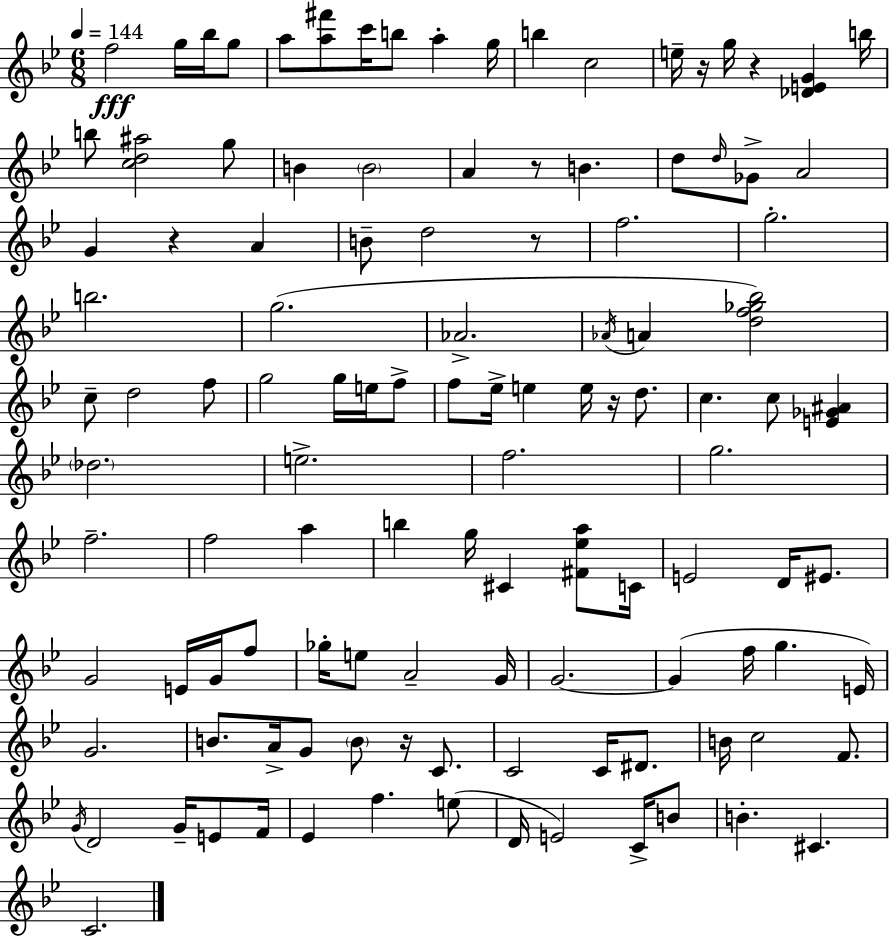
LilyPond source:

{
  \clef treble
  \numericTimeSignature
  \time 6/8
  \key bes \major
  \tempo 4 = 144
  f''2\fff g''16 bes''16 g''8 | a''8 <a'' fis'''>8 c'''16 b''8 a''4-. g''16 | b''4 c''2 | e''16-- r16 g''16 r4 <des' e' g'>4 b''16 | \break b''8 <c'' d'' ais''>2 g''8 | b'4 \parenthesize b'2 | a'4 r8 b'4. | d''8 \grace { d''16 } ges'8-> a'2 | \break g'4 r4 a'4 | b'8-- d''2 r8 | f''2. | g''2.-. | \break b''2. | g''2.( | aes'2.-> | \acciaccatura { aes'16 } a'4 <d'' f'' ges'' bes''>2) | \break c''8-- d''2 f''8 | g''2 g''16 e''16 f''8-> | f''8 ees''16-> e''4 e''16 r16 d''8. | c''4. c''8 <e' ges' ais'>4 | \break \parenthesize des''2. | e''2.-> | f''2. | g''2. | \break f''2.-- | f''2 a''4 | b''4 g''16 cis'4 <fis' ees'' a''>8 c'16 | e'2 d'16 eis'8. | \break g'2 e'16 g'16 f''8 | ges''16-. e''8 a'2-- g'16 | g'2.~ | g'4( f''16 g''4. e'16) | \break g'2. | b'8. a'16-> g'8 \parenthesize b'8 r16 c'8. | c'2 c'16 dis'8. | b'16 c''2 f'8. | \break \acciaccatura { g'16 } d'2 g'16-- e'8 f'16 | ees'4 f''4. e''8( | d'16 e'2) c'16-> b'8 | b'4.-. cis'4. | \break c'2. | \bar "|."
}